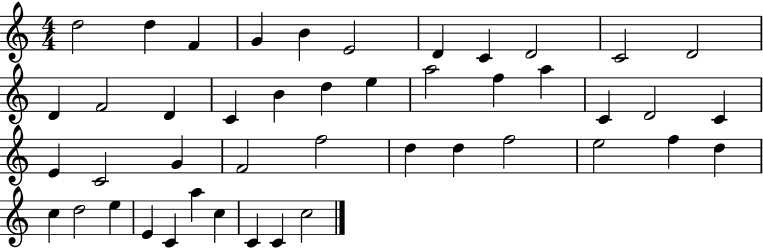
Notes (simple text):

D5/h D5/q F4/q G4/q B4/q E4/h D4/q C4/q D4/h C4/h D4/h D4/q F4/h D4/q C4/q B4/q D5/q E5/q A5/h F5/q A5/q C4/q D4/h C4/q E4/q C4/h G4/q F4/h F5/h D5/q D5/q F5/h E5/h F5/q D5/q C5/q D5/h E5/q E4/q C4/q A5/q C5/q C4/q C4/q C5/h